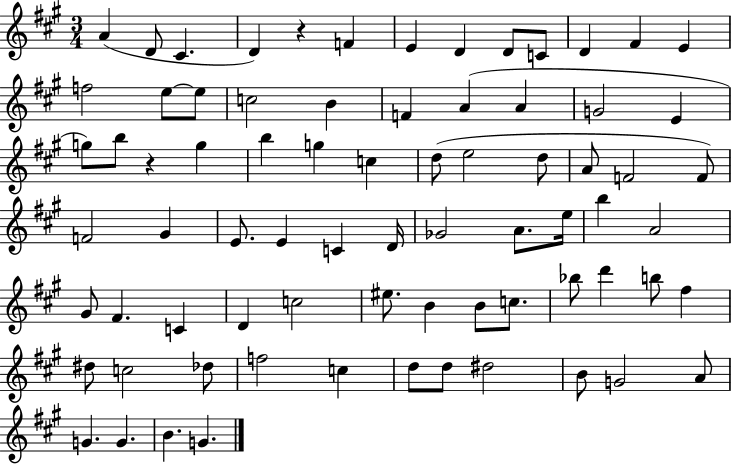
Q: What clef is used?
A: treble